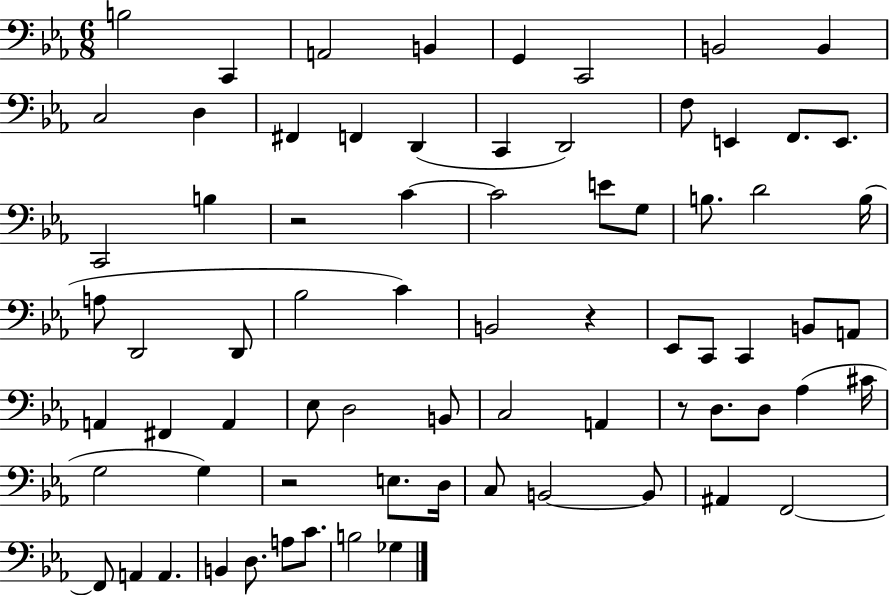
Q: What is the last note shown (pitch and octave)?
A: Gb3